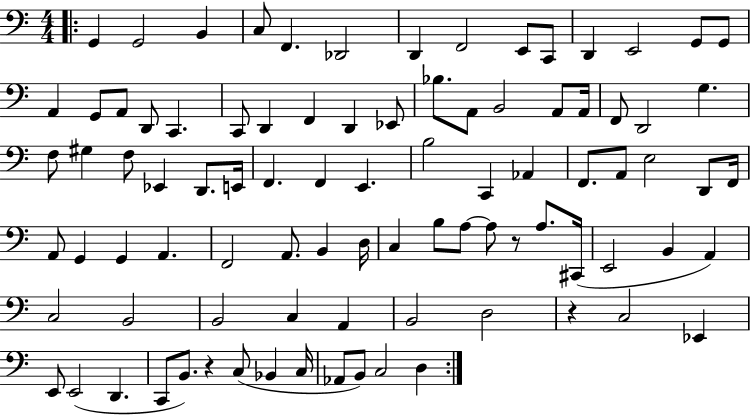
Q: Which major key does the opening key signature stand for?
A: C major